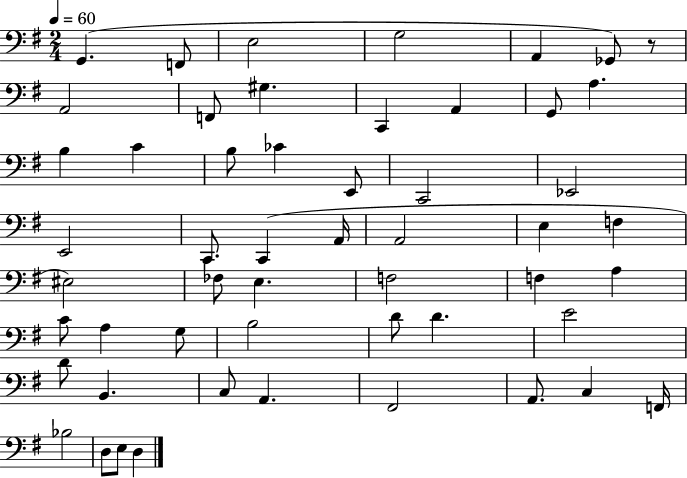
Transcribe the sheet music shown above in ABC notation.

X:1
T:
M:2/4
L:1/8
Q:1/4=60
K:G clef=bass
(G,,3 =F,, | E,4 | G,4 | A,,2 _G,,) z |
A,,4 | =F,, ^G,3 | C,,2 A,,2 | G,, A,3 |
B,2 C2 | B, _C2 E,, | C,,4 | _E,,4 |
E,,4 | C,,3/2 (C,,2 A,,/2 | A,,4 | E,2 =F,2 |
^E,4) | _F, E,3 | =F,4 | =F,2 A,2 |
C A,2 G, | B,4 | D D3 | E4 |
D B,,3 | C, A,,3 | F,,4 | A,,3/2 C,2 =F,,/2 |
_B,4 | D, E, D,2 |]